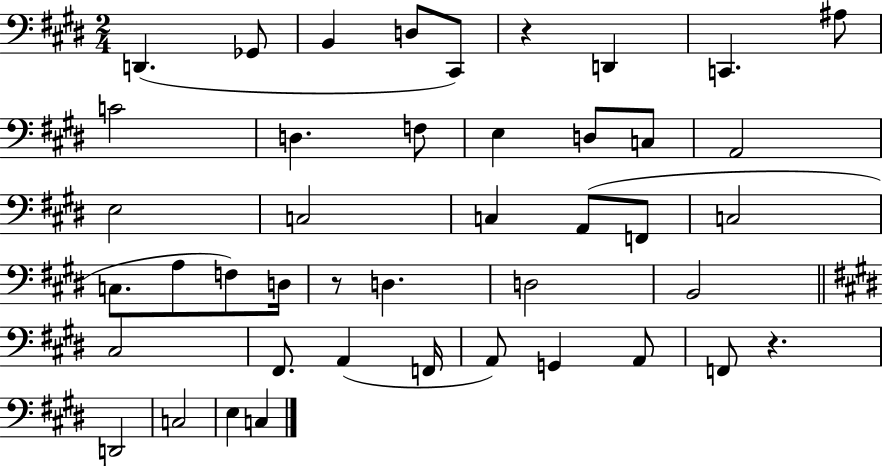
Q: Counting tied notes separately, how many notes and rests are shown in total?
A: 43